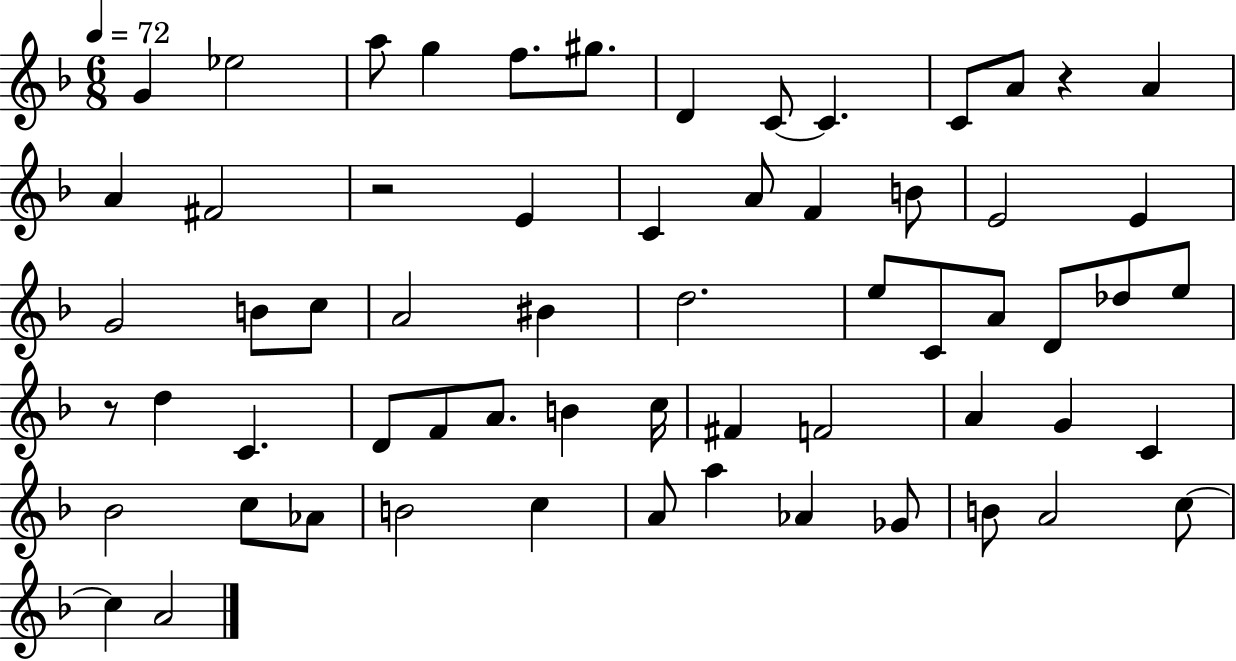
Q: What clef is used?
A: treble